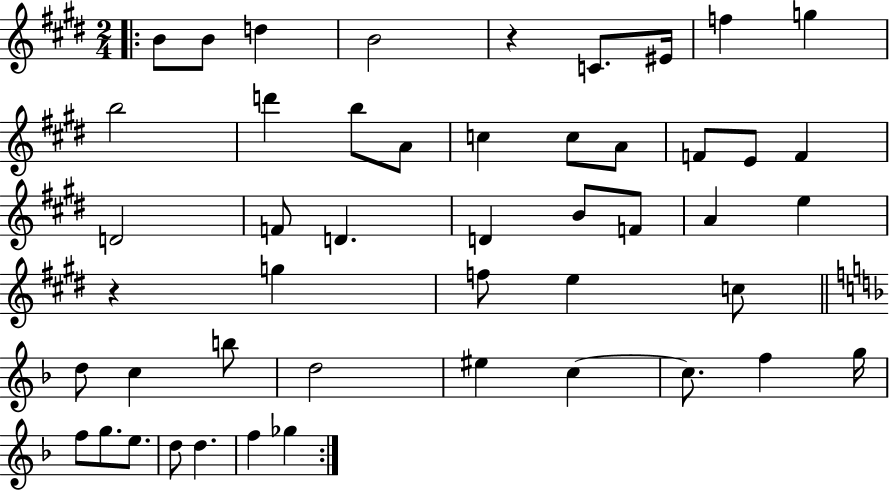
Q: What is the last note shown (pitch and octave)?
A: Gb5